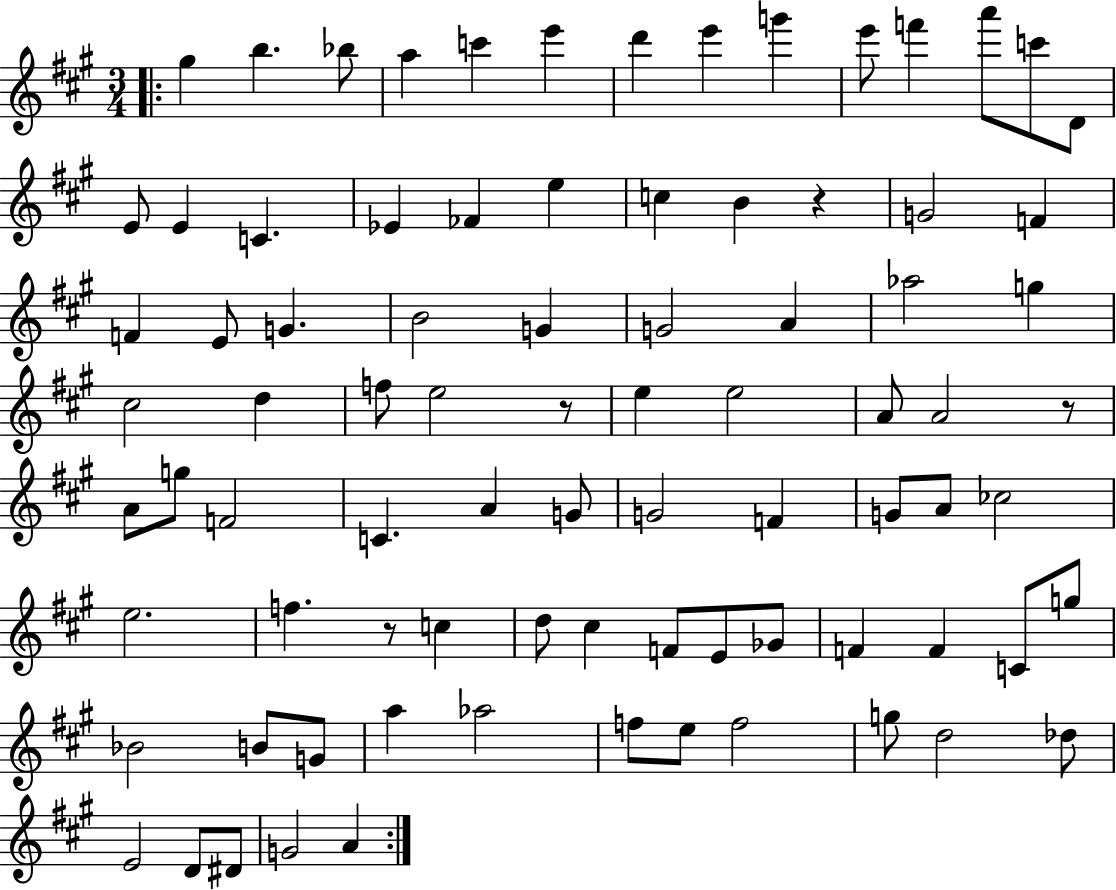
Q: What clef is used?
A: treble